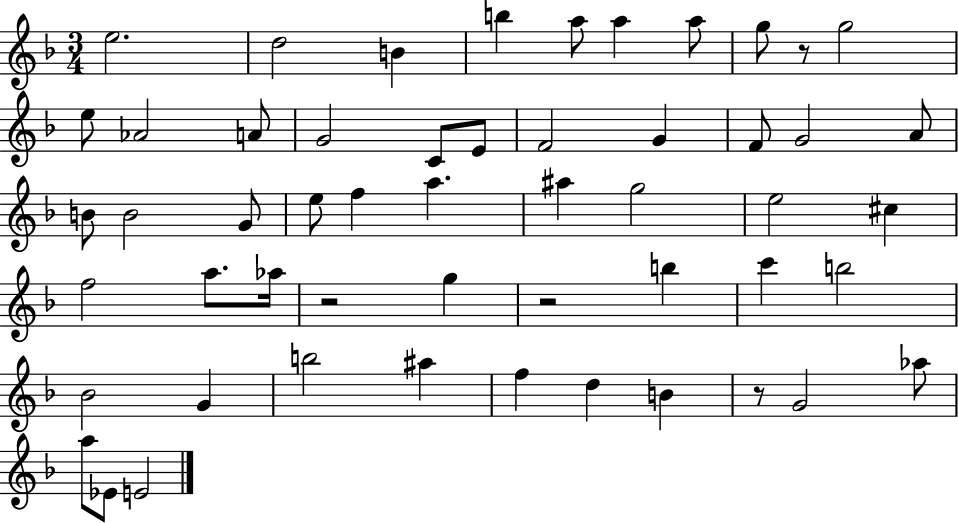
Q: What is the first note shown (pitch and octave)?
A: E5